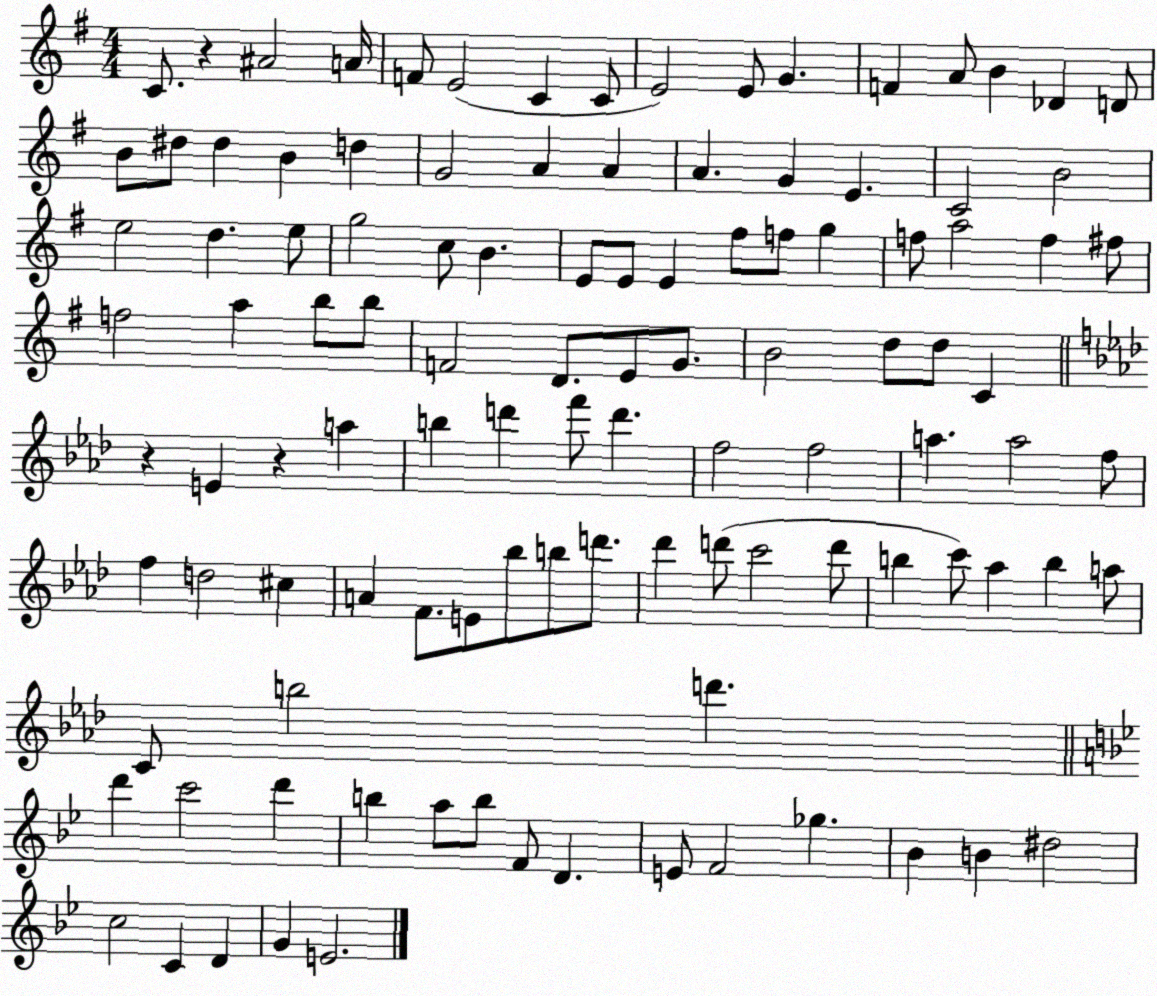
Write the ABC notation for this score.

X:1
T:
M:4/4
L:1/8
K:G
C3/2 z2 ^A4 =A/2 | =F (E4 C2 C | E4) E G3 | =F2 A B2 _D2 =D |
B ^d ^d2 B2 =d2 | G4 A2 A2 | A3 G2 E3 | C4 B4 |
e4 d3 e | g4 c B3 | E E E2 f =f g2 | =f a4 =f2 ^f |
=f4 a2 b b | =F4 D3/2 E G3/2 | B4 d d C2 ||
K:Fm
z2 =E2 z2 =a2 | =b2 =d'2 f' =d'3 | f4 f4 | =a3 =a4 f |
f2 =d4 ^c2 | =A2 F3/2 =E b =b =d'3/2 | d'2 (=d' c'4 =d' | =b2 c') a2 =b2 =a |
C =b4 =d'3 ||
K:Gm
d'2 c'4 d'2 | =b2 a =b F D3 | =E F4 _g3 | B2 =B2 ^d4 |
c4 C2 D2 | G2 =E6 |]